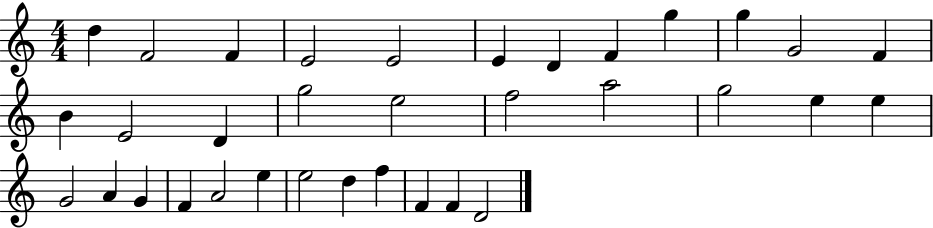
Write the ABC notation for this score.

X:1
T:
M:4/4
L:1/8
K:C
d2 F4 F2 | E4 E4 | E2 D2 F2 g2 | g2 G4 F2 |
B2 E4 D2 | g4 e4 | f4 a4 | g4 e2 e2 |
G4 A2 G2 | F2 A4 e2 | e4 d2 f2 | F2 F2 D4 |]